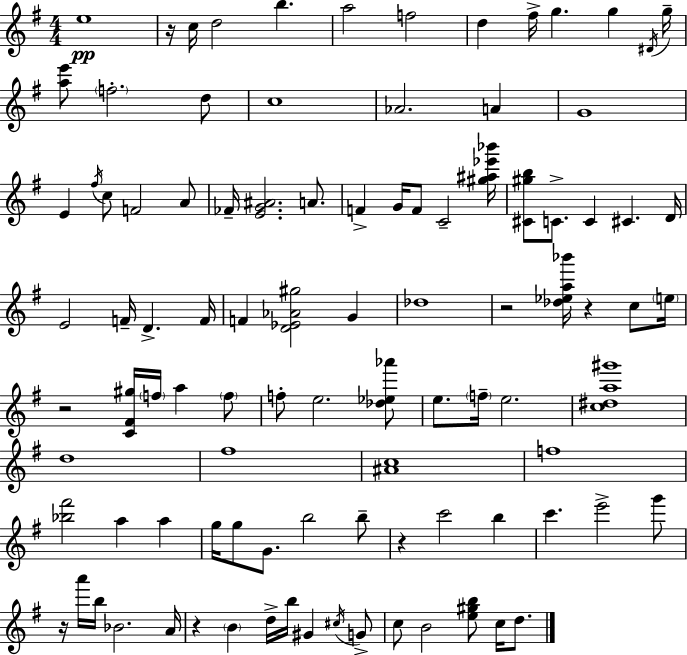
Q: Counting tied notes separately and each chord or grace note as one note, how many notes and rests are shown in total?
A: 98